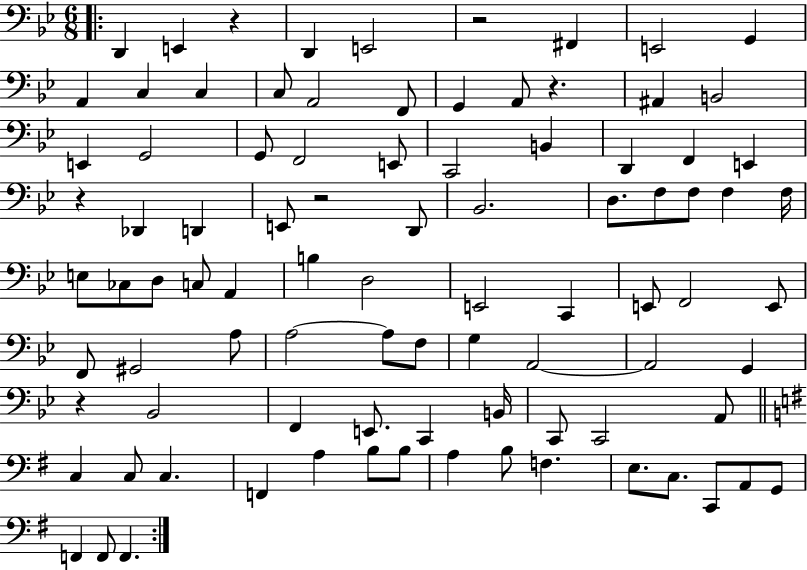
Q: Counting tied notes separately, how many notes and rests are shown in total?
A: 91